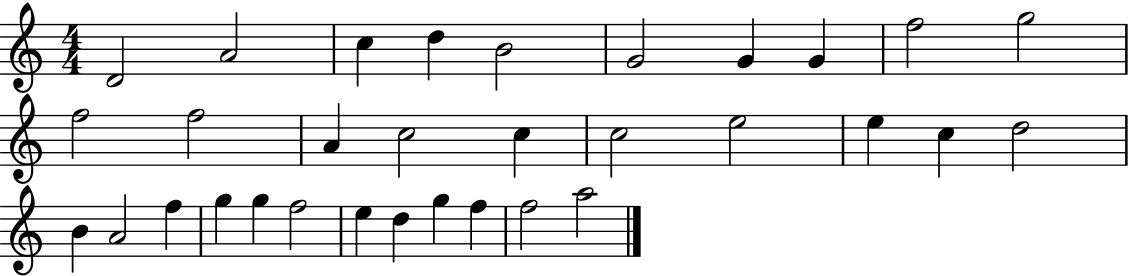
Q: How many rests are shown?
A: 0